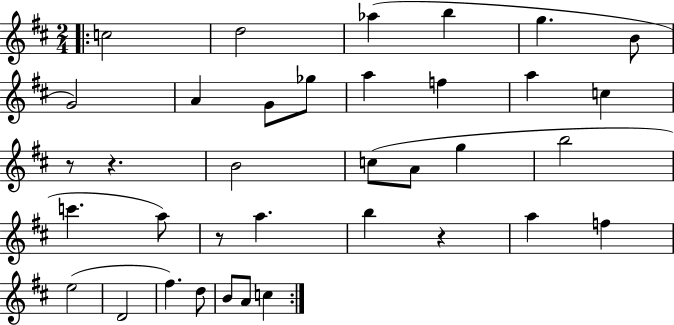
{
  \clef treble
  \numericTimeSignature
  \time 2/4
  \key d \major
  \repeat volta 2 { \bar ".|:" c''2 | d''2 | aes''4( b''4 | g''4. b'8 | \break g'2) | a'4 g'8 ges''8 | a''4 f''4 | a''4 c''4 | \break r8 r4. | b'2 | c''8( a'8 g''4 | b''2 | \break c'''4. a''8) | r8 a''4. | b''4 r4 | a''4 f''4 | \break e''2( | d'2 | fis''4.) d''8 | b'8 a'8 c''4 | \break }
}